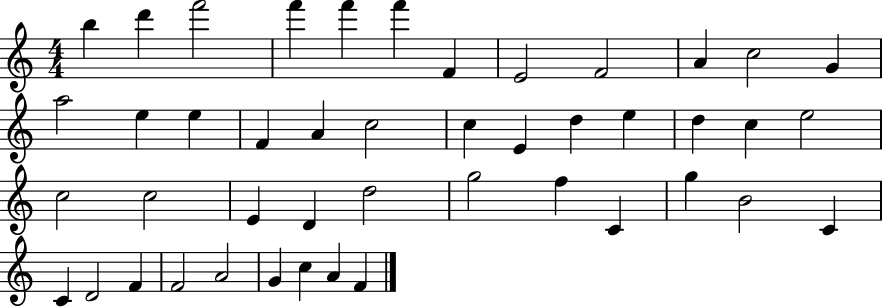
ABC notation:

X:1
T:
M:4/4
L:1/8
K:C
b2 d'2 f'4 | f'2 f'2 f'2 F2 | E4 F4 | A2 c4 G2 |
a4 e2 e2 | F2 A2 c4 | c2 E2 d2 e2 | d2 c2 e4 |
c4 c4 | E2 D2 d4 | g4 f2 C2 | g2 B4 C2 |
C2 D4 F2 | F4 A4 | G2 c2 A2 F2 |]